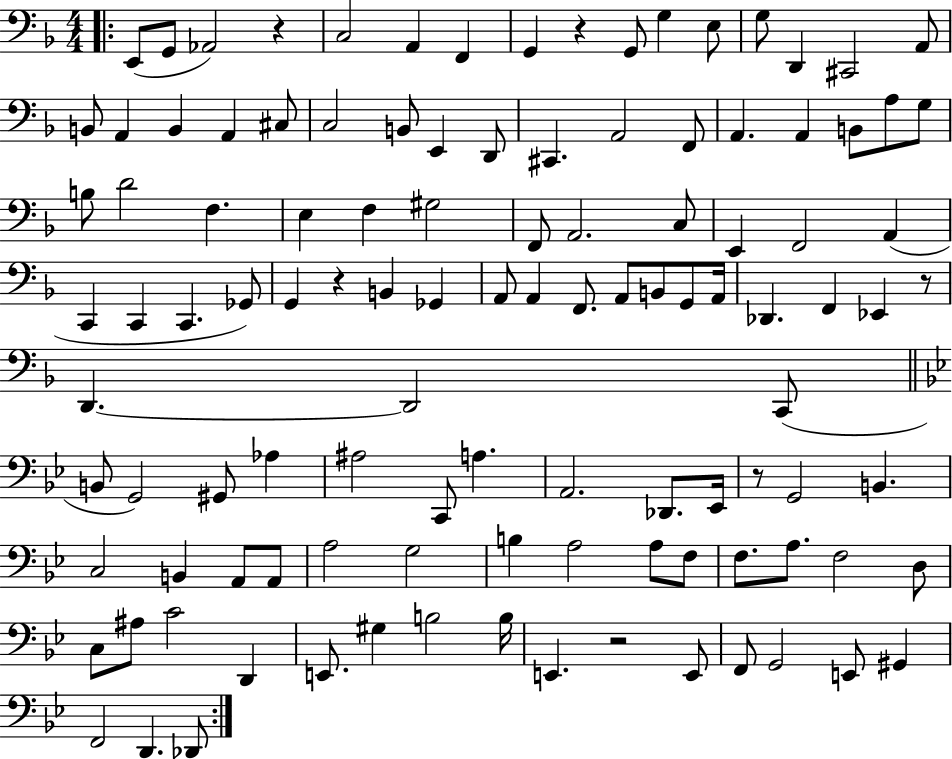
{
  \clef bass
  \numericTimeSignature
  \time 4/4
  \key f \major
  \repeat volta 2 { \bar ".|:" e,8( g,8 aes,2) r4 | c2 a,4 f,4 | g,4 r4 g,8 g4 e8 | g8 d,4 cis,2 a,8 | \break b,8 a,4 b,4 a,4 cis8 | c2 b,8 e,4 d,8 | cis,4. a,2 f,8 | a,4. a,4 b,8 a8 g8 | \break b8 d'2 f4. | e4 f4 gis2 | f,8 a,2. c8 | e,4 f,2 a,4( | \break c,4 c,4 c,4. ges,8) | g,4 r4 b,4 ges,4 | a,8 a,4 f,8. a,8 b,8 g,8 a,16 | des,4. f,4 ees,4 r8 | \break d,4.~ d,2 c,8( | \bar "||" \break \key bes \major b,8 g,2) gis,8 aes4 | ais2 c,8 a4. | a,2. des,8. ees,16 | r8 g,2 b,4. | \break c2 b,4 a,8 a,8 | a2 g2 | b4 a2 a8 f8 | f8. a8. f2 d8 | \break c8 ais8 c'2 d,4 | e,8. gis4 b2 b16 | e,4. r2 e,8 | f,8 g,2 e,8 gis,4 | \break f,2 d,4. des,8 | }
}